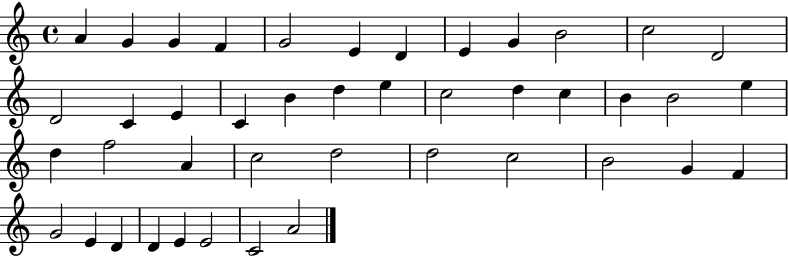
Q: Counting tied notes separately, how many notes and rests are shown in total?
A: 43